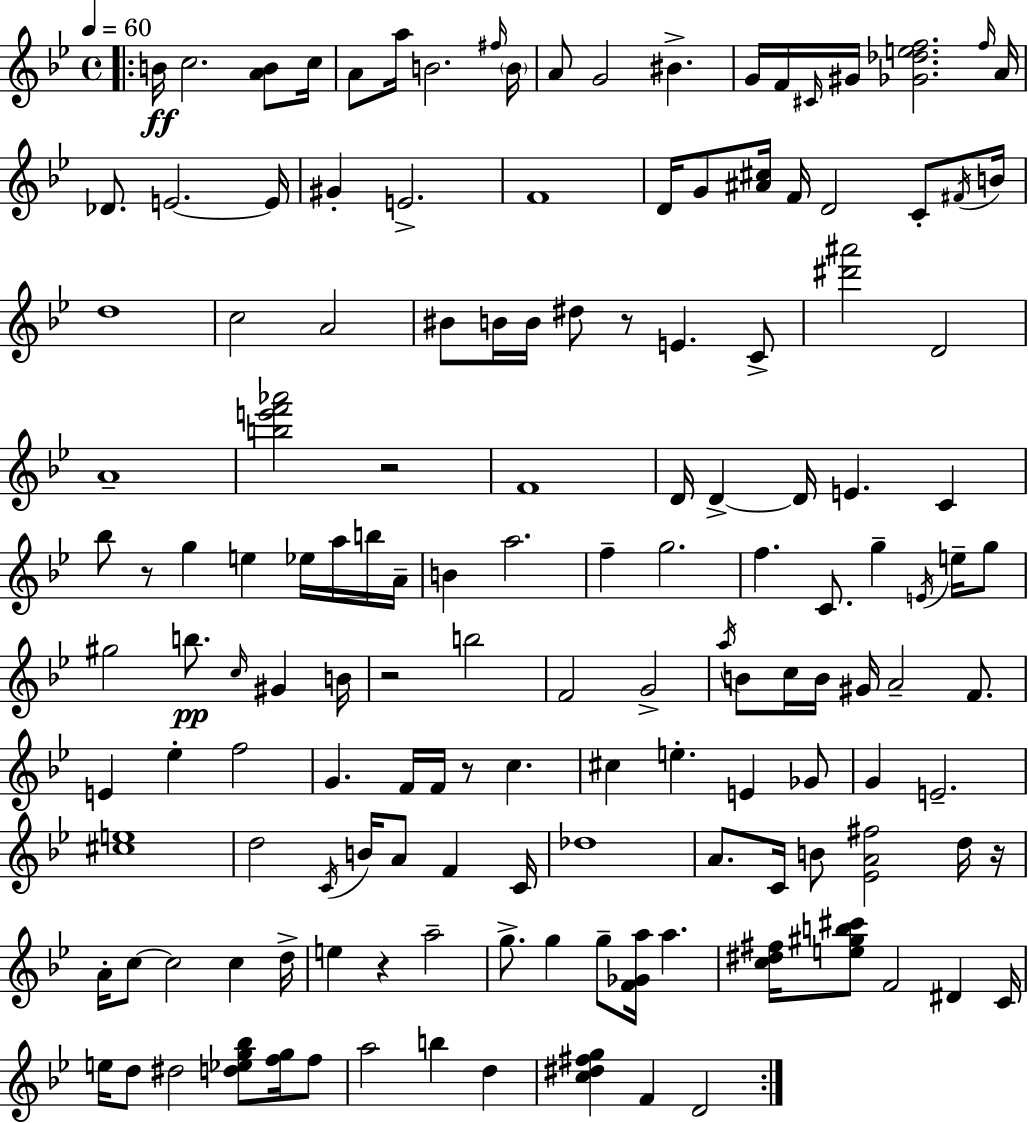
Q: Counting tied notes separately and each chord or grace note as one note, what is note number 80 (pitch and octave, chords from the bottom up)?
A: C5